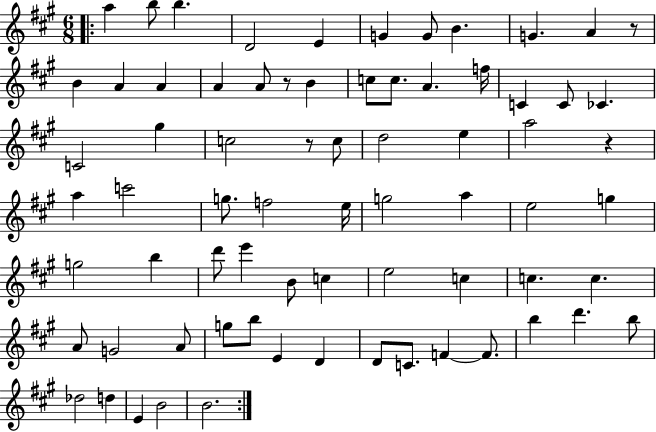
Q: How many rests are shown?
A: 4